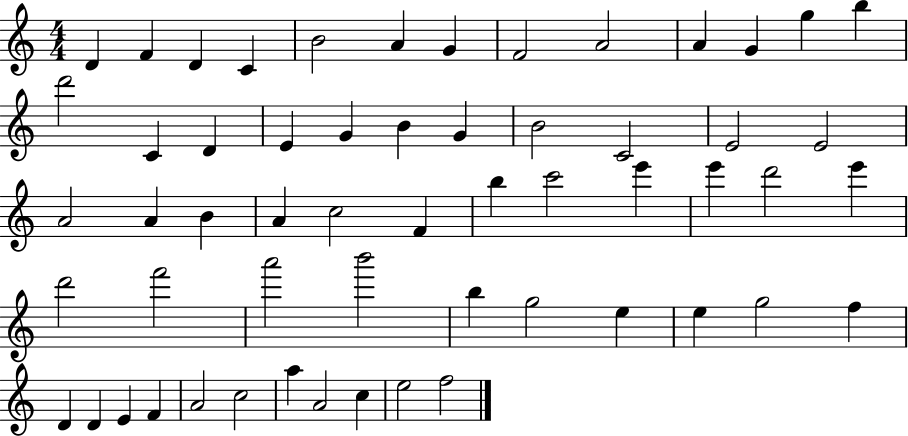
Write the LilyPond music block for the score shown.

{
  \clef treble
  \numericTimeSignature
  \time 4/4
  \key c \major
  d'4 f'4 d'4 c'4 | b'2 a'4 g'4 | f'2 a'2 | a'4 g'4 g''4 b''4 | \break d'''2 c'4 d'4 | e'4 g'4 b'4 g'4 | b'2 c'2 | e'2 e'2 | \break a'2 a'4 b'4 | a'4 c''2 f'4 | b''4 c'''2 e'''4 | e'''4 d'''2 e'''4 | \break d'''2 f'''2 | a'''2 b'''2 | b''4 g''2 e''4 | e''4 g''2 f''4 | \break d'4 d'4 e'4 f'4 | a'2 c''2 | a''4 a'2 c''4 | e''2 f''2 | \break \bar "|."
}